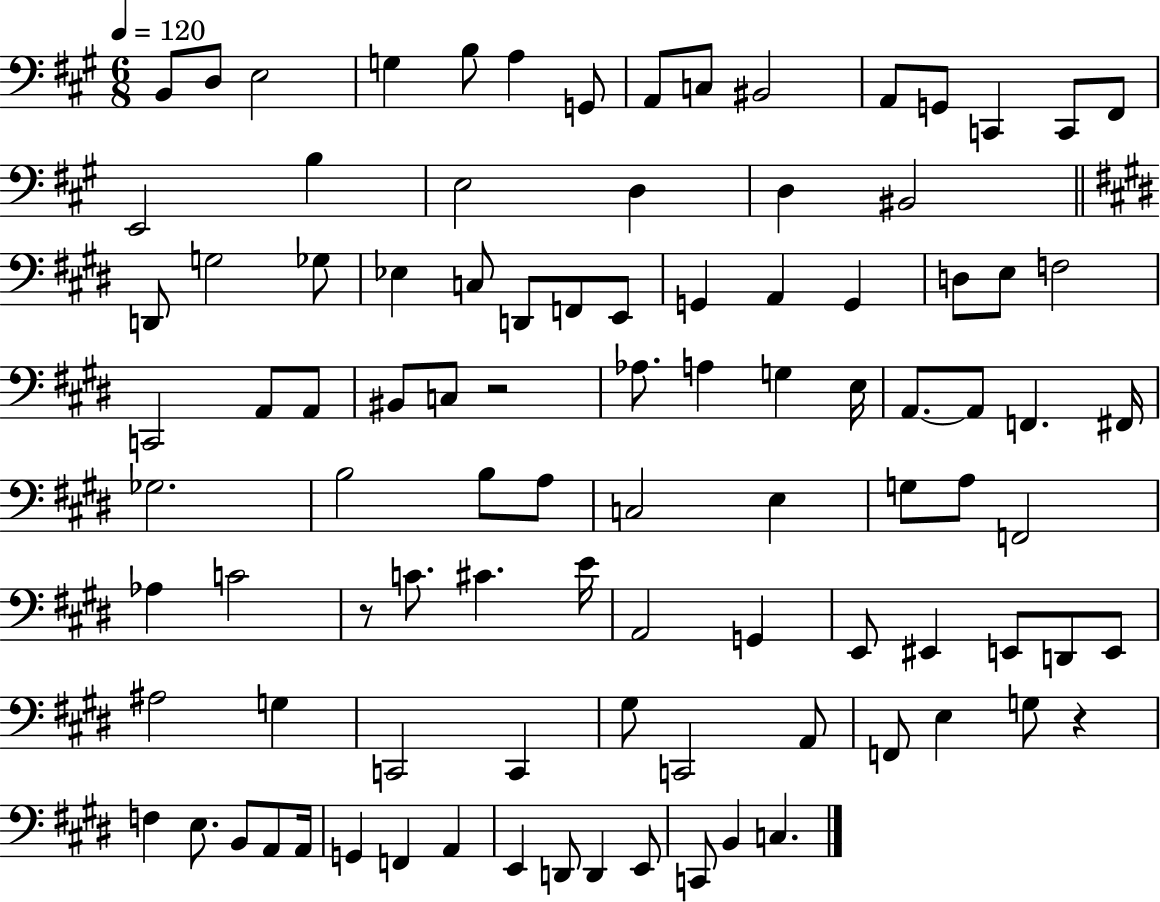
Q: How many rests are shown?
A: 3